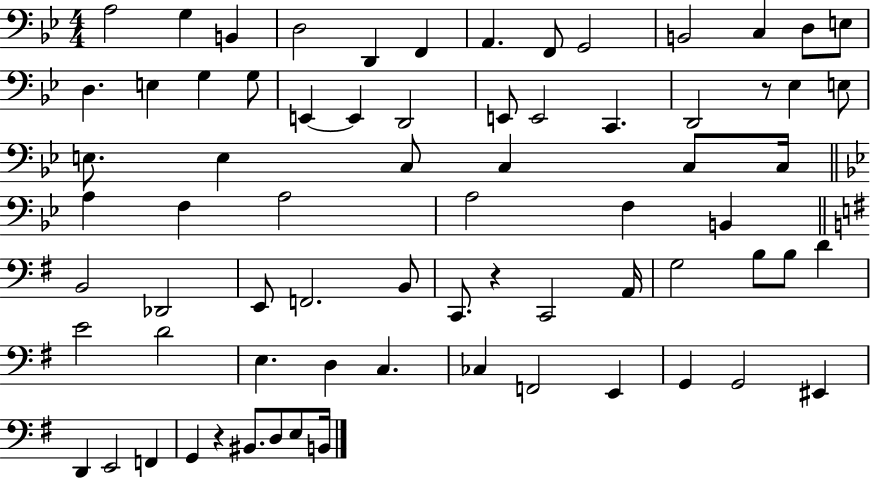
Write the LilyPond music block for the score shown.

{
  \clef bass
  \numericTimeSignature
  \time 4/4
  \key bes \major
  a2 g4 b,4 | d2 d,4 f,4 | a,4. f,8 g,2 | b,2 c4 d8 e8 | \break d4. e4 g4 g8 | e,4~ e,4 d,2 | e,8 e,2 c,4. | d,2 r8 ees4 e8 | \break e8. e4 c8 c4 c8 c16 | \bar "||" \break \key g \minor a4 f4 a2 | a2 f4 b,4 | \bar "||" \break \key g \major b,2 des,2 | e,8 f,2. b,8 | c,8. r4 c,2 a,16 | g2 b8 b8 d'4 | \break e'2 d'2 | e4. d4 c4. | ces4 f,2 e,4 | g,4 g,2 eis,4 | \break d,4 e,2 f,4 | g,4 r4 bis,8. d8 e8 b,16 | \bar "|."
}